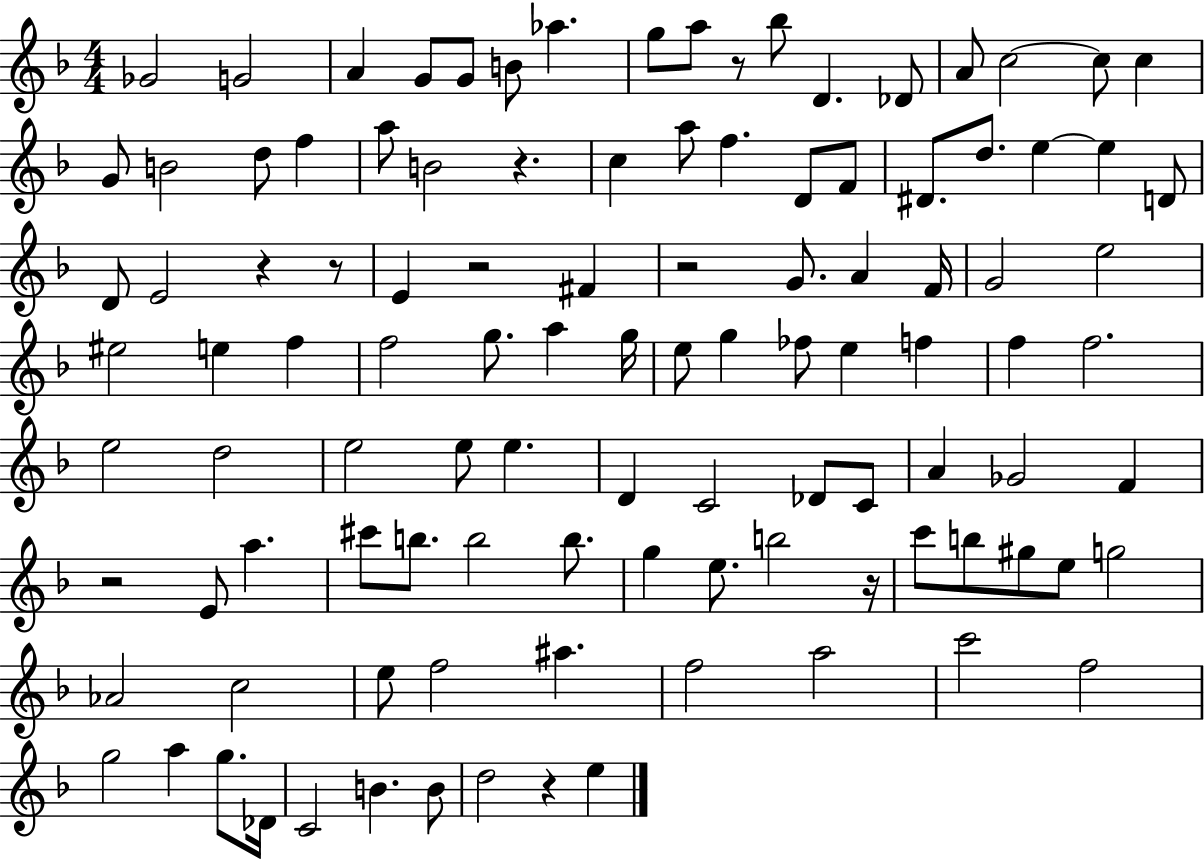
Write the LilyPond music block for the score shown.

{
  \clef treble
  \numericTimeSignature
  \time 4/4
  \key f \major
  ges'2 g'2 | a'4 g'8 g'8 b'8 aes''4. | g''8 a''8 r8 bes''8 d'4. des'8 | a'8 c''2~ c''8 c''4 | \break g'8 b'2 d''8 f''4 | a''8 b'2 r4. | c''4 a''8 f''4. d'8 f'8 | dis'8. d''8. e''4~ e''4 d'8 | \break d'8 e'2 r4 r8 | e'4 r2 fis'4 | r2 g'8. a'4 f'16 | g'2 e''2 | \break eis''2 e''4 f''4 | f''2 g''8. a''4 g''16 | e''8 g''4 fes''8 e''4 f''4 | f''4 f''2. | \break e''2 d''2 | e''2 e''8 e''4. | d'4 c'2 des'8 c'8 | a'4 ges'2 f'4 | \break r2 e'8 a''4. | cis'''8 b''8. b''2 b''8. | g''4 e''8. b''2 r16 | c'''8 b''8 gis''8 e''8 g''2 | \break aes'2 c''2 | e''8 f''2 ais''4. | f''2 a''2 | c'''2 f''2 | \break g''2 a''4 g''8. des'16 | c'2 b'4. b'8 | d''2 r4 e''4 | \bar "|."
}